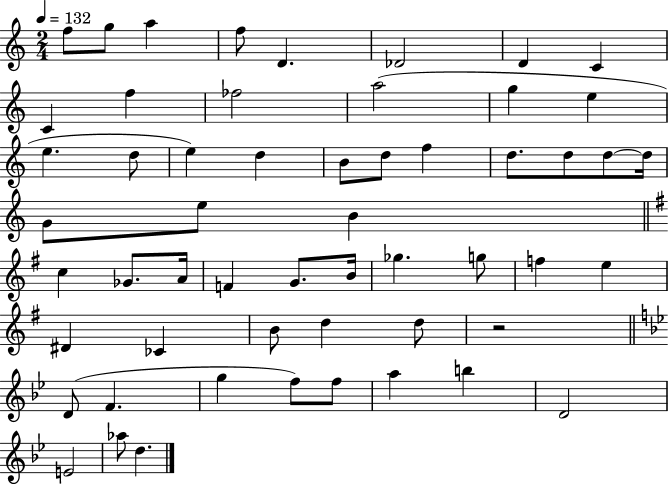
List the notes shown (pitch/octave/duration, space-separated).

F5/e G5/e A5/q F5/e D4/q. Db4/h D4/q C4/q C4/q F5/q Fb5/h A5/h G5/q E5/q E5/q. D5/e E5/q D5/q B4/e D5/e F5/q D5/e. D5/e D5/e D5/s G4/e E5/e B4/q C5/q Gb4/e. A4/s F4/q G4/e. B4/s Gb5/q. G5/e F5/q E5/q D#4/q Cb4/q B4/e D5/q D5/e R/h D4/e F4/q. G5/q F5/e F5/e A5/q B5/q D4/h E4/h Ab5/e D5/q.